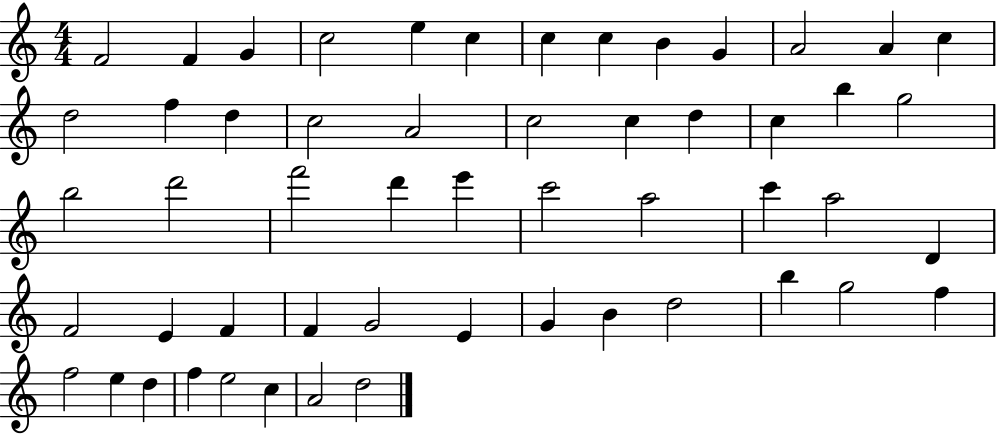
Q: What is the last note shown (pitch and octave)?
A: D5